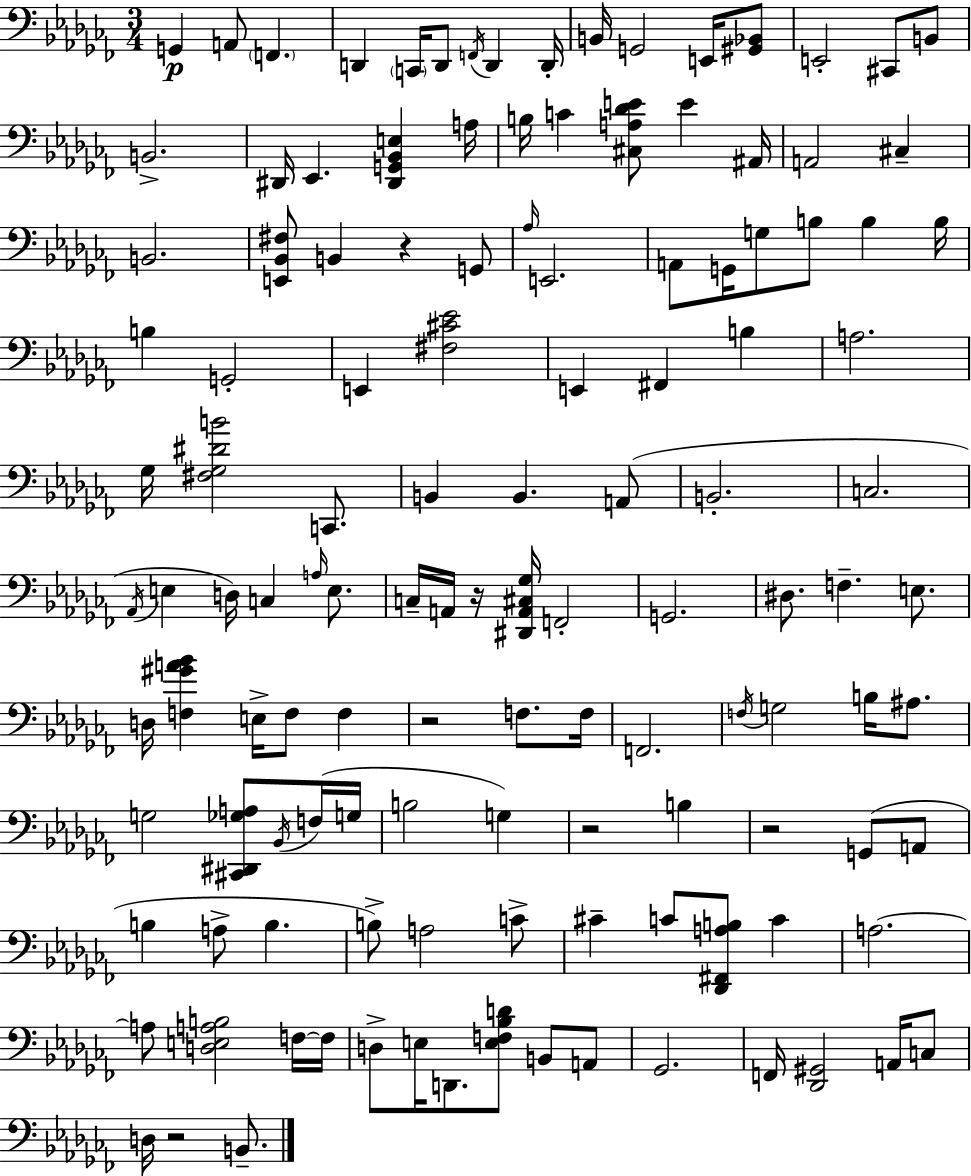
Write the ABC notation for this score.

X:1
T:
M:3/4
L:1/8
K:Abm clef=bass
!p!=G,,2 =A,, =F,,3 | =D,,2 =C,,/2 =D,, {/=F,,/2} =D,,2 .=D,,/2 | =B,,/2 =G,,4 =E,,/2 [^G,,_B,,] | .=E,,4 ^C,, =B,, |
!accent!=B,,6 | ^D,,/2 E,,3 [^D,,=G,,B,,=E,]2 =A,/2 | =B,/2 =C2 [^C,=A,D=E] =E2 ^A,,/2 | =A,,4 !tenuto!^C,2 |
=B,,6 | [=E,,B,,^F,] =B,,2 z2 =G,, | {A,/2} =E,,6 | =A,, =G,,/2 =G, =B, =B,2 =B,/2 |
=B,2 .=G,,4 | =E,,2 [^F,^C_E]4 | =E,,2 ^F,,2 =B,2 | =A,6 |
G,/2 [^F,G,^D=B]4 =C,,3/2 | =B,,2 =B,,3 (=A,, | .=B,,6 | =C,6 |
{/A,,/2} =E,2 =D,/2) =C,2 {=A,/2} =E,3/2 | !tenuto!=C,/2 =A,,/2 z/2 [^D,,=A,,^C,G,]/2 .=F,,4 | =G,,6 | ^D,3/2 !tenuto!=F,3 =E,3/2 |
=D,/2 [=F,^G=AB]2 !accent!=E,/2 =F, =F,2 | z4 =F,3/2 =F,/2 | =F,,6 | {/=F,/2} =G,4 =B,/2 ^A,3/2 |
=G,4 [^C,,^D,,_G,=A,] {/B,,/2} (=F,/2 =G,/2 | =B,4 =G,2) | z4 =B,2 | z4 (=G,, =A,, |
=B,2 !accent!=A, =B,3 | !accent!=B,) =A,4 !accent!=C | !tenuto!^C2 =C [D,,^F,,=A,=B,] =C2 | =A,6- |
=A, [=D,=E,=A,=B,]4 =F,/2- =F,/2 | !accent!=D, =E,/2 =D,,3/2 [=E,=F,B,=D] =B,, =A,, | G,,6 | =F,,/2 [D,,^G,,]4 =A,,/2 =C, |
=D,/2 z4 !tenuto!=B,,3/2 |]